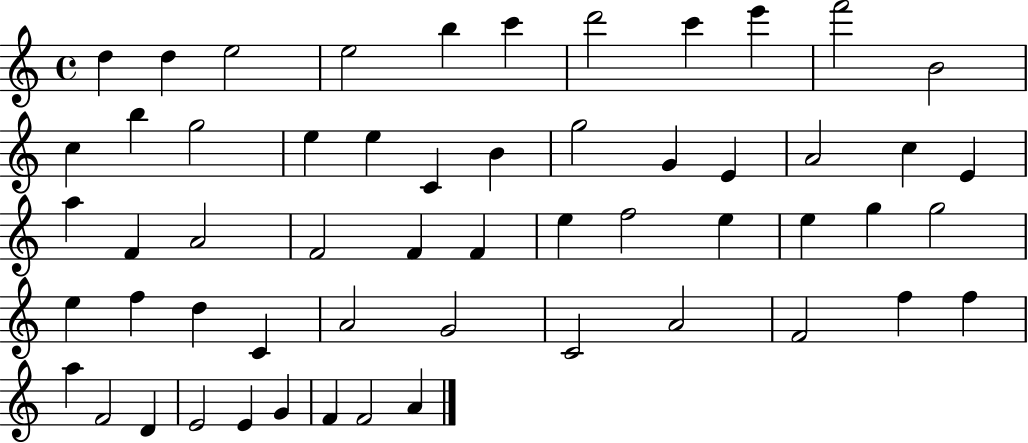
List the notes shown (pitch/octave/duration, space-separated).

D5/q D5/q E5/h E5/h B5/q C6/q D6/h C6/q E6/q F6/h B4/h C5/q B5/q G5/h E5/q E5/q C4/q B4/q G5/h G4/q E4/q A4/h C5/q E4/q A5/q F4/q A4/h F4/h F4/q F4/q E5/q F5/h E5/q E5/q G5/q G5/h E5/q F5/q D5/q C4/q A4/h G4/h C4/h A4/h F4/h F5/q F5/q A5/q F4/h D4/q E4/h E4/q G4/q F4/q F4/h A4/q